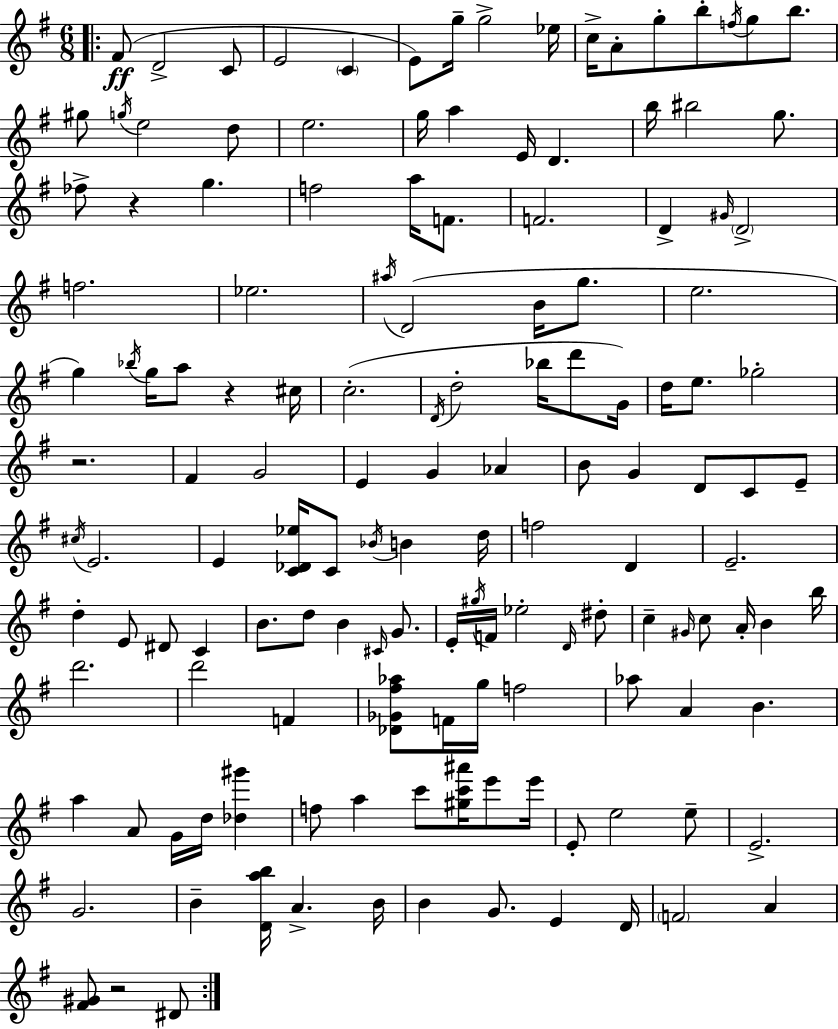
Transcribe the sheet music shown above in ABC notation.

X:1
T:
M:6/8
L:1/8
K:G
|: (!ff!F !accent!D4 C | E4 C2 | E) !tenuto!g/2 !accent!g4 _e/2 | !accent!c/2 .A .g .b {/=f/2} g b3/2 |
^g {/=g/2} e4 d | e6 | g/2 a2 E/2 D3 | b/2 ^b4 g3/2 |
!accent!_f z2 g3 | =f4 a/2 =F3/2 | =F6 | !accent!D2 {^G/2} !accent!D4 |
=f6 | _e6 | {/^a/2} (D4 B/2 g3/2 | e6 |
g2) {/_b/2} g/2 a z2 ^c/2 | (.c6 | {/D/2} .d4 _b/2 d' G/2) | d/2 e3/2 ._g4 |
z6 | F2 G4 | E2 G2 _A2 | B G2 D C !tenuto!E |
{/^c/2} E6 | E2 [C_D_e]/2 C {/_B/2} =B2 =d/2 | =f4 D2 | !tenuto!E6 |
.d2 E ^D C2 | B3/2 d B2 {^C/2} G3/2 | .E/2 {/^g/2} =F/2 ._e4 {D/2} .^d | !tenuto!c2 {^G/2} c .A/2 B2 b/2 |
d'6 | d'4 =F2 | [_D_Gf_a] =F/2 =g/2 =f4 | _a =A2 B3 |
a2 A G/2 d/2 [_d^g']2 | =f a2 c' [^gc'^a']/2 e' e'/2 | .E e4 !tenuto!e | !accent!E6 |
G6 | !tenuto!B2 [Dab]/2 !accent!A3 B/2 | B2 G3/2 E2 D/2 | =F4 A2 |
[F^G] z4 ^D :|